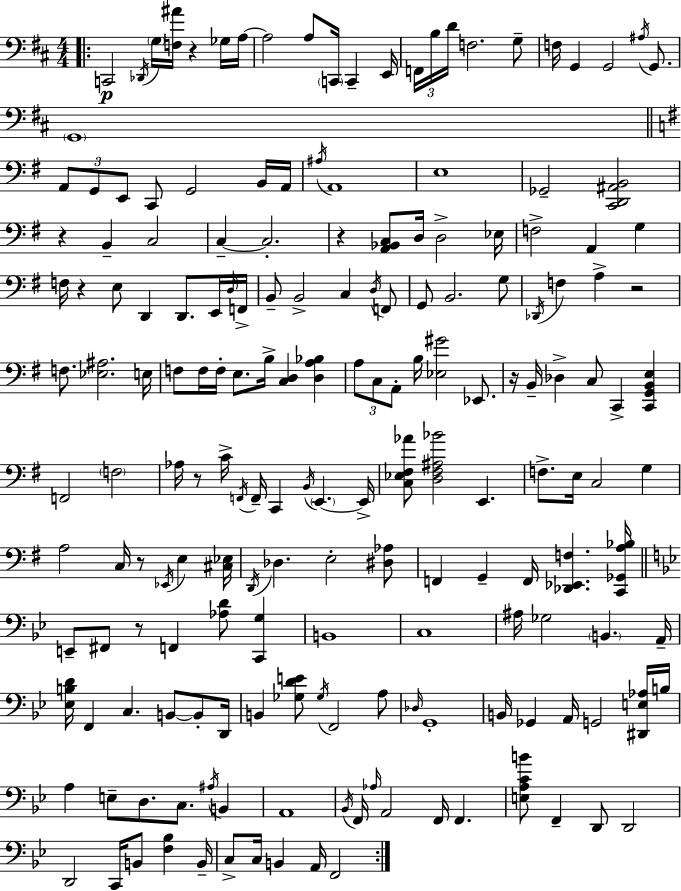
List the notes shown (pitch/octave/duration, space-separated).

C2/h {Db2/s} G3/s [F3,A#4]/s R/q Gb3/s A3/s A3/h A3/e C2/s C2/q E2/s 3(F2/s B3/s D4/s) F3/h. G3/e F3/s G2/q G2/h {A#3/s} G2/e. G2/w 3(A2/e G2/e E2/e) C2/e G2/h B2/s A2/s {A#3/s} A2/w E3/w Gb2/h [C2,D2,A#2,B2]/h R/q B2/q C3/h C3/q C3/h. R/q [A2,Bb2,C3]/e D3/s D3/h Eb3/s F3/h A2/q G3/q F3/s R/q E3/e D2/q D2/e. E2/s {D3/s} F2/s B2/e B2/h C3/q {D3/s} F2/e G2/e B2/h. G3/e {Db2/s} F3/q A3/q R/h F3/e. [Eb3,A#3]/h. E3/s F3/e F3/s F3/s E3/e. B3/s [C3,D3]/q [D3,A3,Bb3]/q 3(A3/e C3/e A2/e) B3/s [Eb3,G#4]/h Eb2/e. R/s B2/s Db3/q C3/e C2/q [C2,G2,B2,E3]/q F2/h F3/h Ab3/s R/e C4/s {F2/s} F2/s C2/q {B2/s} E2/q. E2/s [C3,Eb3,F#3,Ab4]/e [D3,F#3,A#3,Bb4]/h E2/q. F3/e. E3/s C3/h G3/q A3/h C3/s R/e {Eb2/s} E3/q [C#3,Eb3]/s {D2/s} Db3/q. E3/h [D#3,Ab3]/e F2/q G2/q F2/s [Db2,Eb2,F3]/q. [C2,Gb2,A3,Bb3]/s E2/e F#2/e R/e F2/q [Ab3,D4]/e [C2,G3]/q B2/w C3/w A#3/s Gb3/h B2/q. A2/s [Eb3,B3,D4]/s F2/q C3/q. B2/e B2/e D2/s B2/q [Gb3,D4,E4]/e {Gb3/s} F2/h A3/e {Db3/s} G2/w B2/s Gb2/q A2/s G2/h [D#2,E3,Ab3]/s B3/s A3/q E3/e D3/e. C3/e. {A#3/s} B2/q A2/w {Bb2/s} F2/s {Ab3/s} A2/h F2/s F2/q. [E3,A3,C4,B4]/e F2/q D2/e D2/h D2/h C2/s B2/e [F3,Bb3]/q B2/s C3/e C3/s B2/q A2/s F2/h